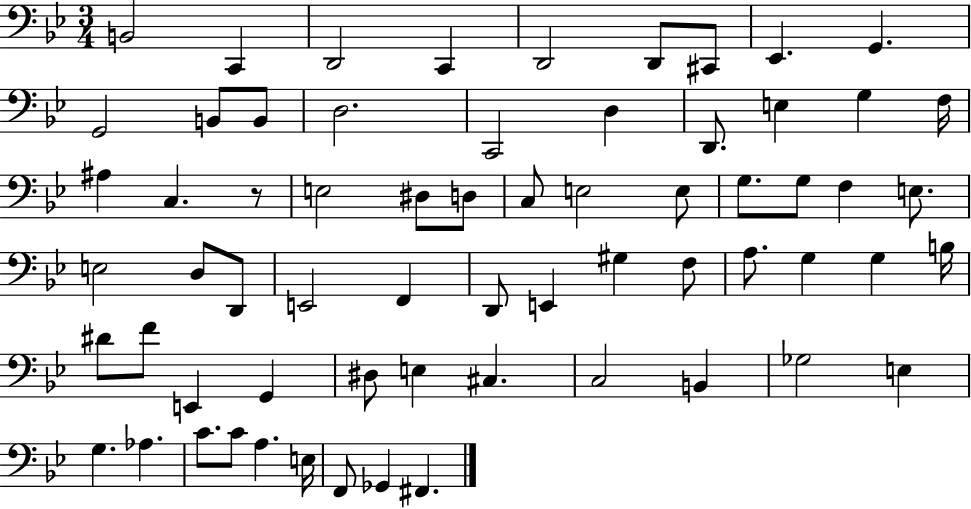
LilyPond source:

{
  \clef bass
  \numericTimeSignature
  \time 3/4
  \key bes \major
  b,2 c,4 | d,2 c,4 | d,2 d,8 cis,8 | ees,4. g,4. | \break g,2 b,8 b,8 | d2. | c,2 d4 | d,8. e4 g4 f16 | \break ais4 c4. r8 | e2 dis8 d8 | c8 e2 e8 | g8. g8 f4 e8. | \break e2 d8 d,8 | e,2 f,4 | d,8 e,4 gis4 f8 | a8. g4 g4 b16 | \break dis'8 f'8 e,4 g,4 | dis8 e4 cis4. | c2 b,4 | ges2 e4 | \break g4. aes4. | c'8. c'8 a4. e16 | f,8 ges,4 fis,4. | \bar "|."
}